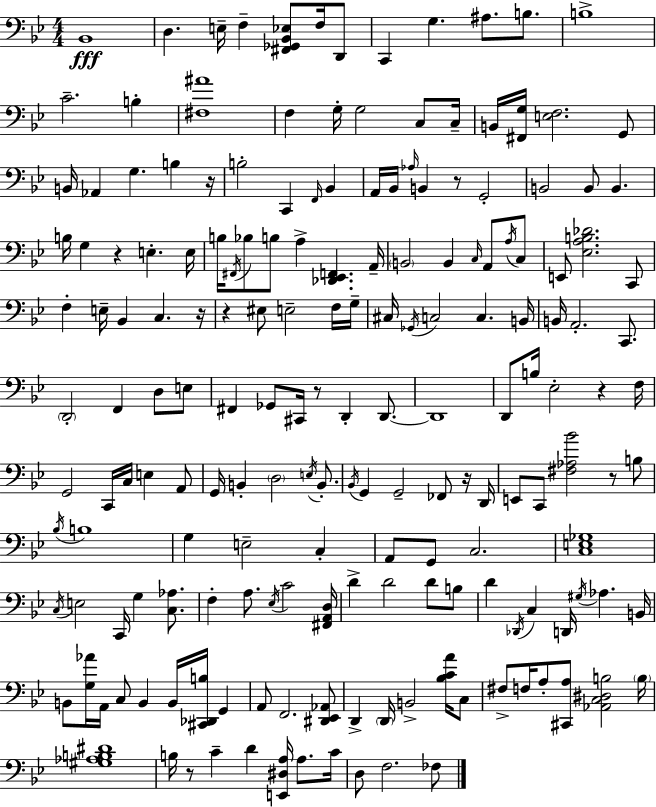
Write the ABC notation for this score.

X:1
T:
M:4/4
L:1/8
K:Bb clef=bass
!fff!B,,8 | D,3 !tenuto!=E,/2 !tenuto!F,2 [^F,,_G,,B,,_E,] =F,/2 D,, | C,,2 G,3 ^A,3/2 =B,3/2 | !accent!=B,8 |
!tenuto!C6 .=B,2 | [^F,^A]8 | F,2 .G,/2 G,4 C, !tenuto!C,/2 | =B,,/2 [^F,,G,]/2 [=E,=F,]6 G,, |
=B,,/2 _A,,2 G,3 =B,2 z/2 | .=B,4 C,,2 {F,,/2} _B,,2 | A,,/2 B,,/2 {_A,/2} =B,,2 z .G,,4 | =B,,4 =B,, =B,,3 |
=B,/2 G,2 z2 .=E,3 =E,/2 | =B,/2 {/^F,,/2} _B, =B, !accent!A,2 [_D,,E,,=F,,]3 !tenuto!A,,/2 | =B,,4 =B,,2 {C,/2} A,, {/A,/2} C, | =E,, [_E,A,=B,_D]6 C,, |
.F,2 !tenuto!=E,/2 B,,2 C,3 z/2 | z2 ^E, !tenuto!=E,4 F,/2 !tenuto!G,/2 | ^C,/2 {/_G,,/2} =C,4 =C,3 =B,,/2 | =B,,/2 .A,,6 C,,3/2 |
.D,,4 F,,2 D, =E, | ^F,,2 _G,, ^C,,/2 z .D,,2 D,,3/2- | D,,8 | D,, =B,/2 .E,4 z2 F,/2 |
G,,4 C,,/2 C,/2 =E,2 A,, | G,,/2 .=B,,2 D,4 {/=E,/2} .=B,,3/2 | {/B,,/2} G,,2 !tenuto!G,,4 _F,, z/2 D,,/2 | =E,, C,, [^F,_A,B]4 z =B, |
{/B,/2} =B,8 | G,2 !tenuto!=E,4 .C,2 | A,, G,, C,6 | [C,=E,_G,]8 |
{/C,/2} =E,4 C,,/2 G,2 [C,_A,]3/2 | .F,2 A,3/2 {/E,/2} C4 [^F,,A,,D,]/2 | !accent!D2 D4 D =B, | D2 {/_D,,/2} C,2 =D,,/2 {/^G,/2} _A,3 =B,,/2 |
=B,, [G,_A]/2 =A,,/2 C, =B,,2 =B,,/2 [^C,,_D,,=B,]/2 G,,2 | A,, F,,6 [^D,,E,,_A,,] | !accent!D,,2 D,,/2 !accent!=B,,4 [_B,CA]/2 C, | !accent!^F, =F,/2 .A, [^C,,A,] [_A,,=C,^D,=B,]4 =B,/2 |
[^G,_A,=B,^D]8 | =B,/2 z !tenuto!C2 D2 [=E,,^D,A,]/2 A,3/2 C/2 | D, F,6 _F, |]